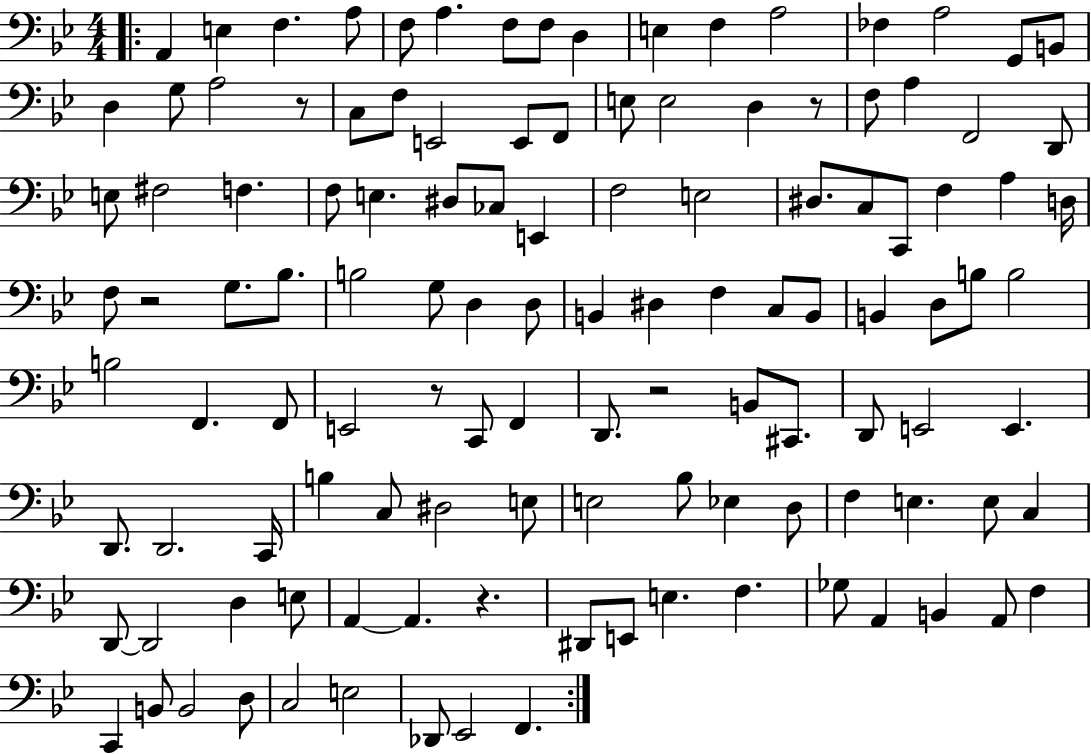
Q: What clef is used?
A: bass